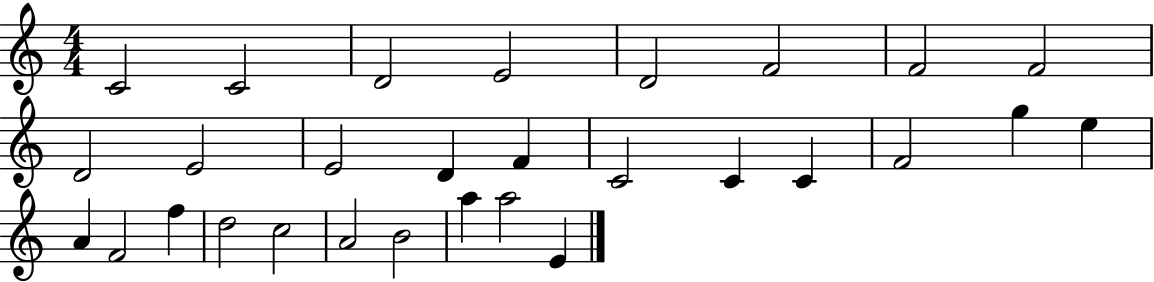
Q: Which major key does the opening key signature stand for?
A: C major